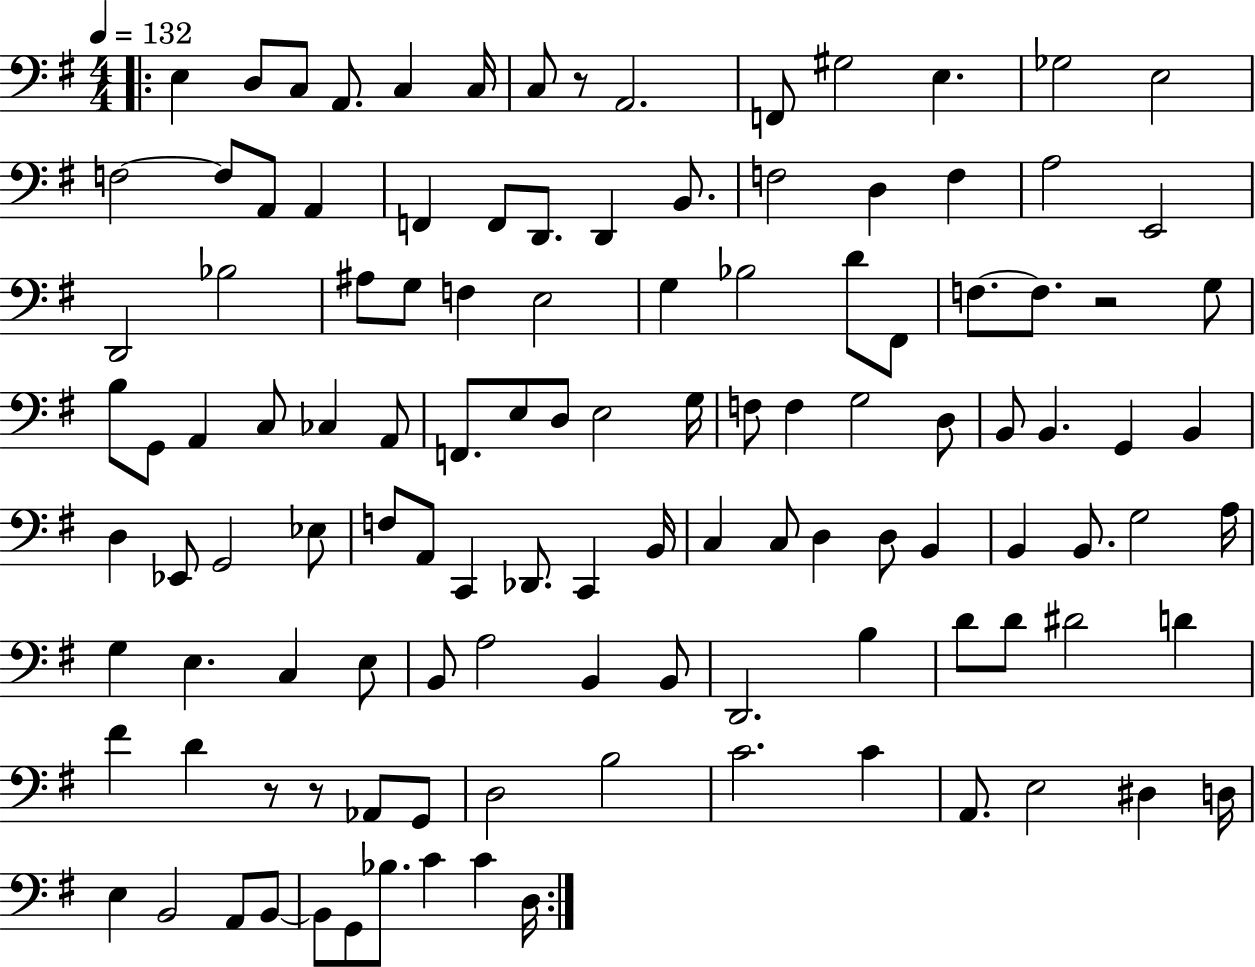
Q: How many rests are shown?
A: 4